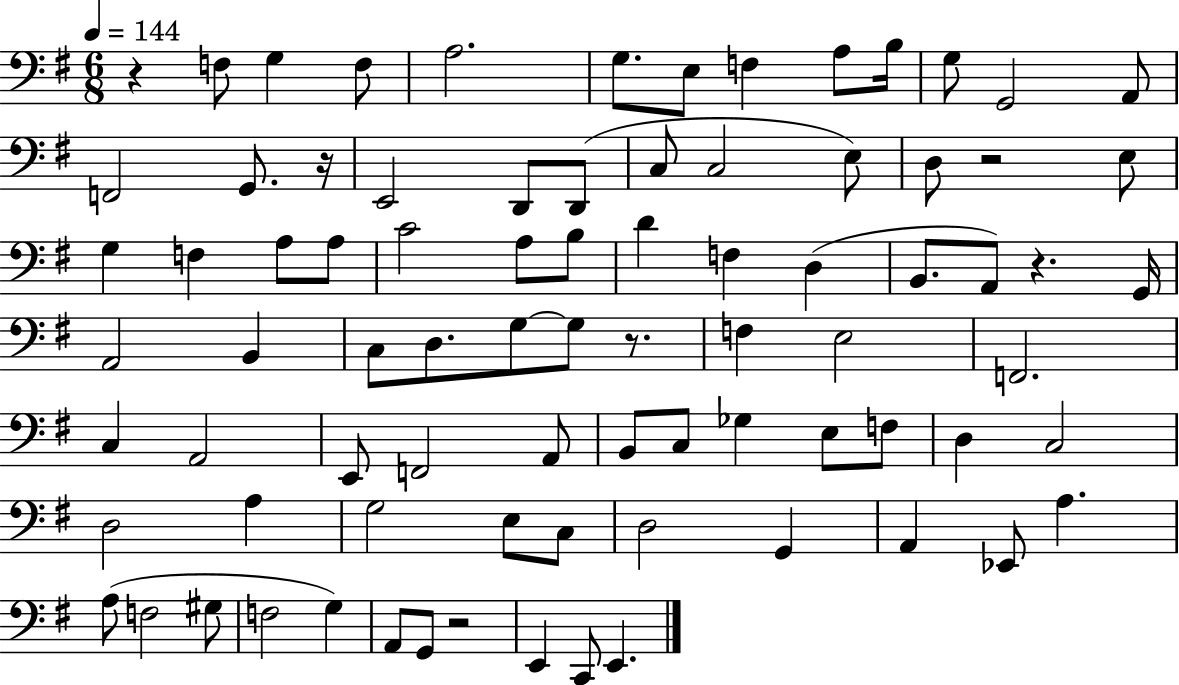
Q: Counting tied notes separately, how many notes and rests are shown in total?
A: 82